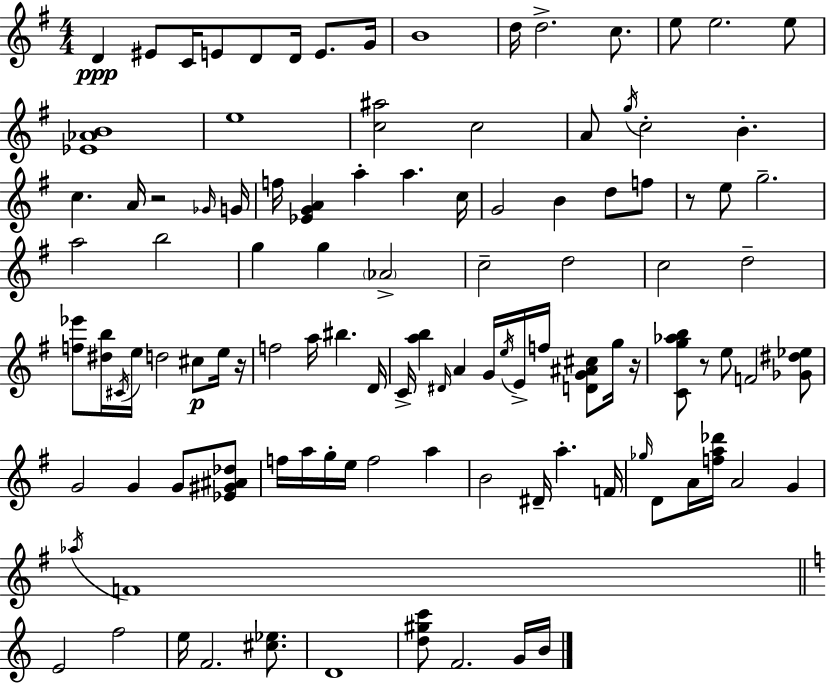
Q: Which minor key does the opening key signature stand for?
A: E minor